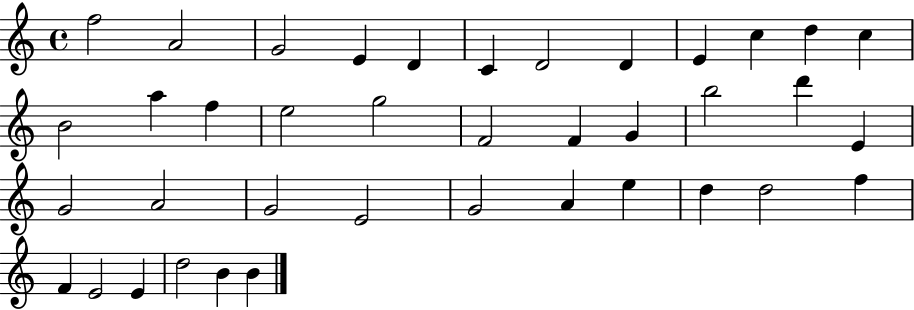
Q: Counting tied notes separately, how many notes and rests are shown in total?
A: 39